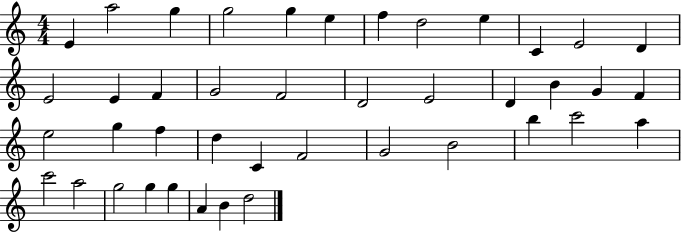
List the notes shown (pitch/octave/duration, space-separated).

E4/q A5/h G5/q G5/h G5/q E5/q F5/q D5/h E5/q C4/q E4/h D4/q E4/h E4/q F4/q G4/h F4/h D4/h E4/h D4/q B4/q G4/q F4/q E5/h G5/q F5/q D5/q C4/q F4/h G4/h B4/h B5/q C6/h A5/q C6/h A5/h G5/h G5/q G5/q A4/q B4/q D5/h